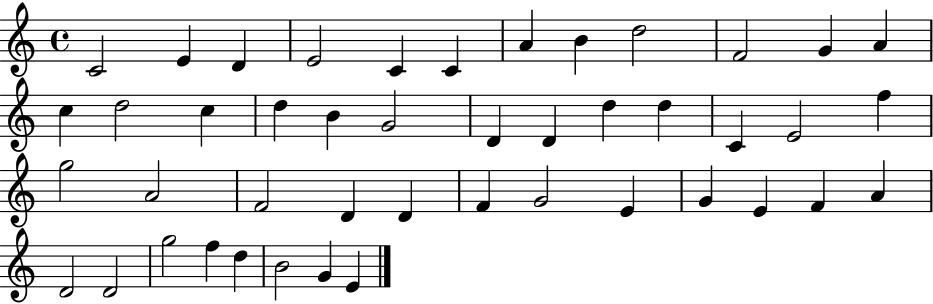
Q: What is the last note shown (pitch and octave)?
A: E4